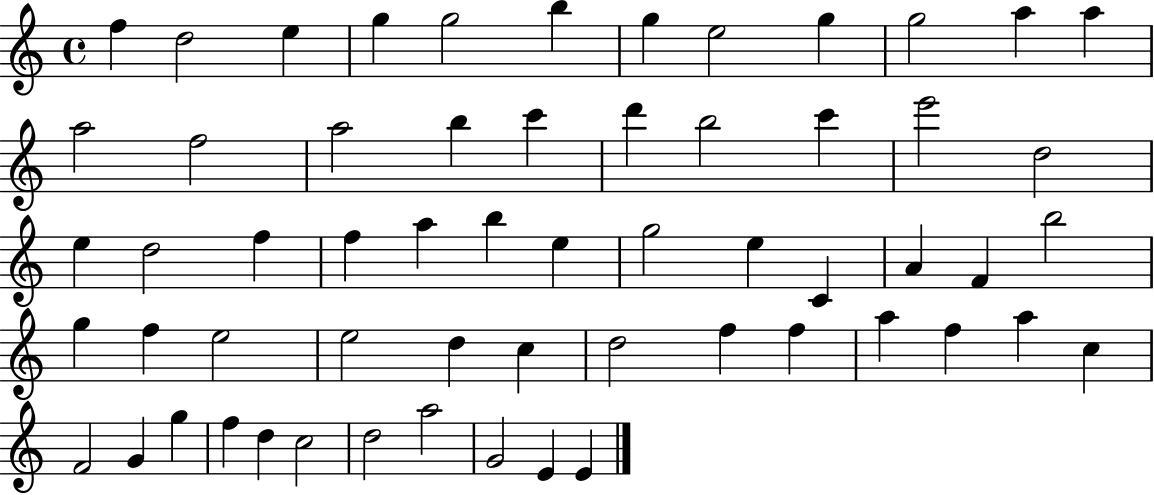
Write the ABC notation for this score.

X:1
T:
M:C
L:1/8
K:C
f2 d4 e2 | g2 g4 b2 | g2 e4 g2 | g4 a2 a2 |
a4 f4 | a4 b2 c'2 | d'2 b4 c'2 | e'4 d4 |
e2 d4 f2 | f2 a2 b2 e2 | g4 e2 C2 | A2 F2 b4 |
g2 f2 e4 | e4 d2 c2 | d4 f2 f2 | a2 f2 a2 c2 |
F4 G2 g2 | f2 d2 c4 | d4 a4 | G4 E2 E2 |]